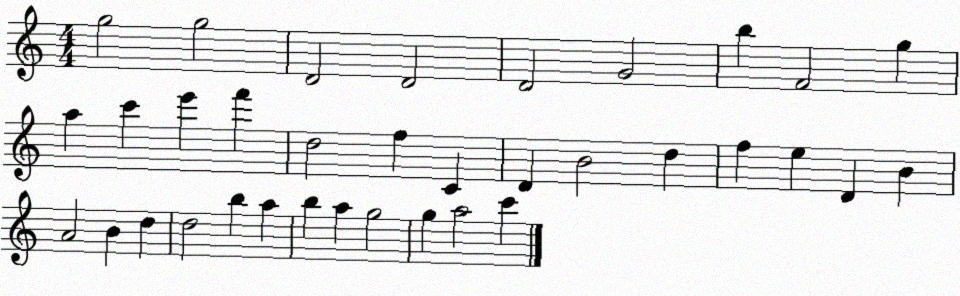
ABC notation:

X:1
T:
M:4/4
L:1/8
K:C
g4 g4 | D4 D4 | D4 G4 | b2 F4 g2 |
a2 c'2 e'2 f'2 | d4 f2 C2 | D2 B4 d2 | f2 e2 D2 B2 |
A4 B2 d2 | d4 b2 a2 | b2 a2 g4 | g2 a4 c'2 |]